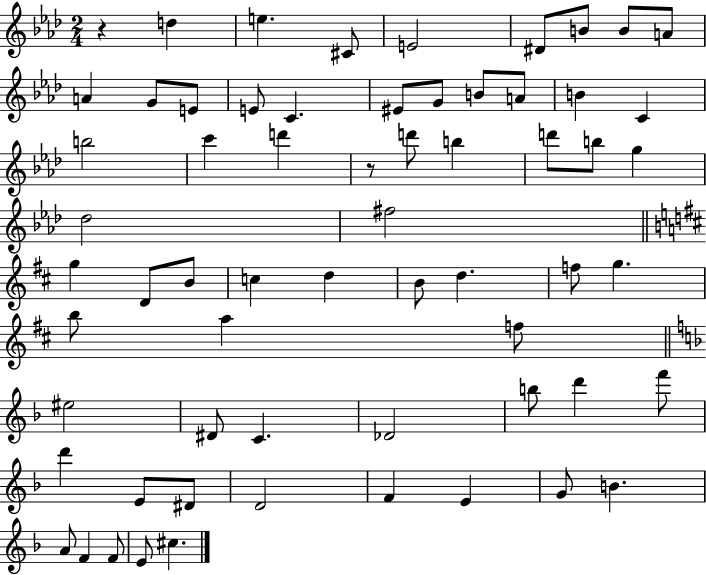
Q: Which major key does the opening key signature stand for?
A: Ab major